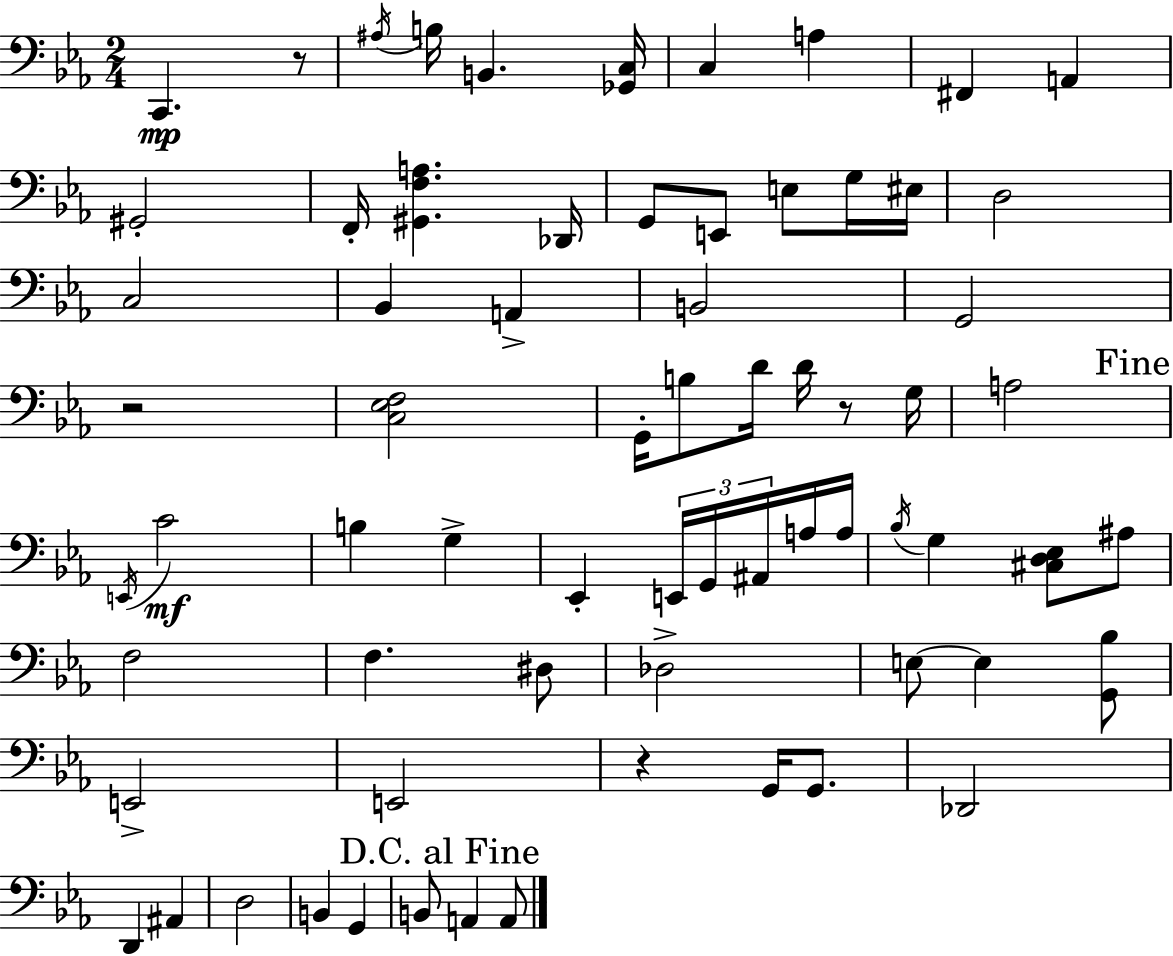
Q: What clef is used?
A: bass